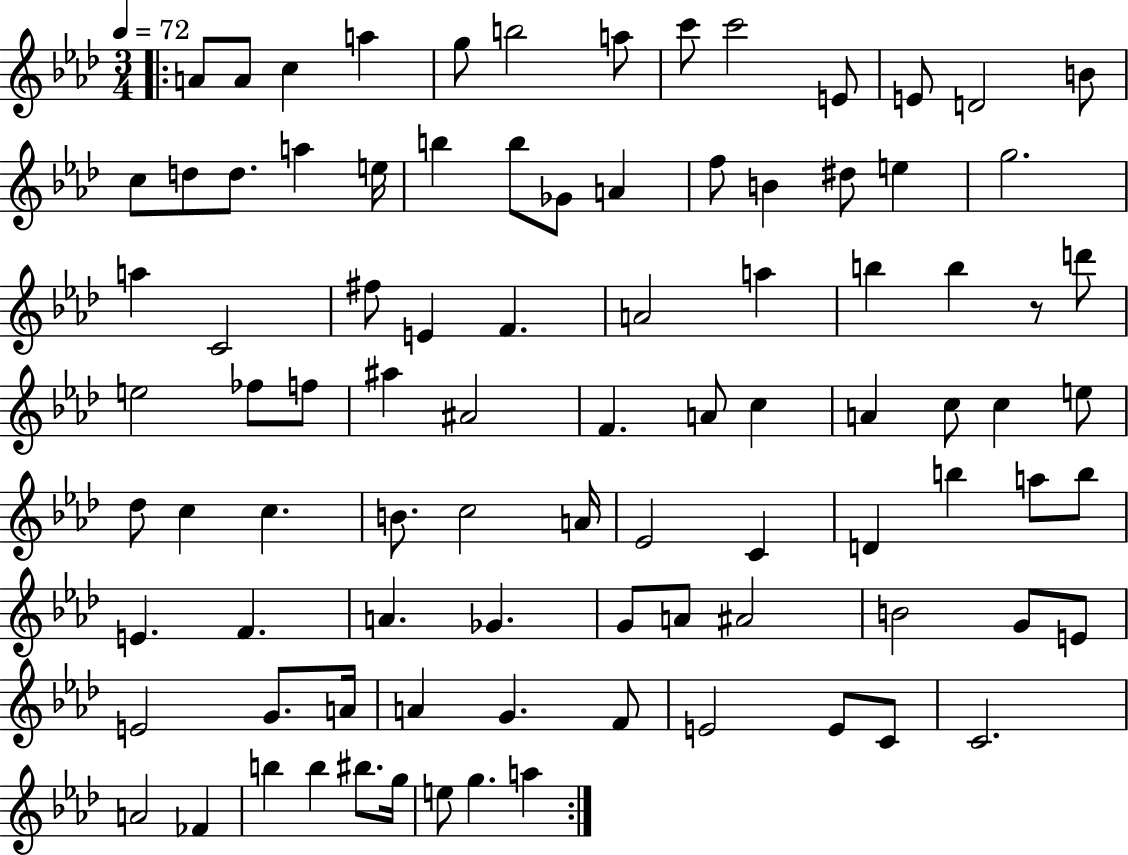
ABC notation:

X:1
T:
M:3/4
L:1/8
Q:1/4=72
K:Ab
|: =A =A c2 =a2 | g =b4 =a | c' c'4 =E | =E =D4 =B |
c =d =d3/2 =a2 =e/2 | =b2 =b _G =A2 | f =B2 ^d =e2 | g6 |
=a2 C4 | ^f =E2 =F3 | =A4 =a2 | =b2 =b2 z =d' |
=e4 _f =f | ^a2 ^A4 | F3 =A c2 | =A2 c c2 =e |
d c2 c3 | =B3/2 c4 =A/2 | E4 C2 | =D2 =b2 =a =b |
=E3 F3 | =A3 _G3 | G =A ^A4 | =B4 G =E |
=E4 G3/2 =A/2 | =A2 G3 F | =E4 =E C | C6 |
=A4 _F2 | =b2 =b2 ^b3/2 g/2 | =e g3 =a2 :|